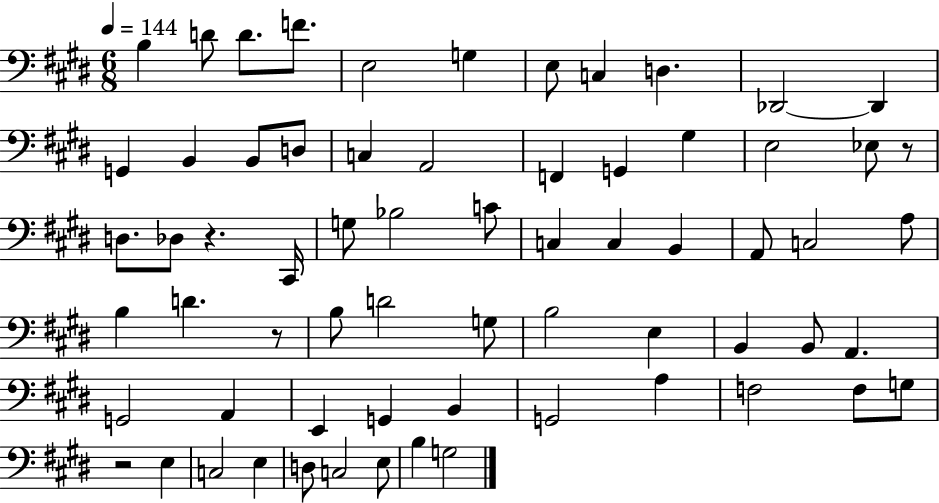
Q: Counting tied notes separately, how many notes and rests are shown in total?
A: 66